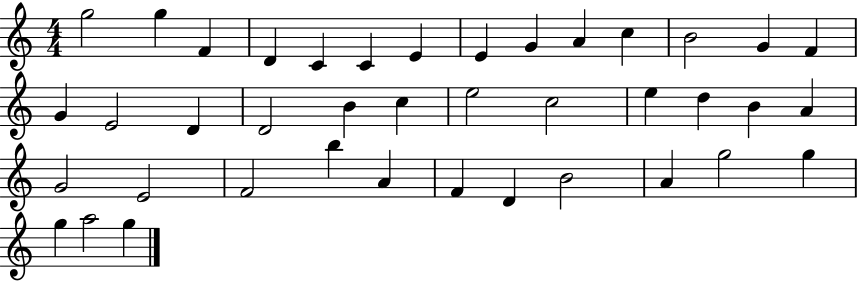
G5/h G5/q F4/q D4/q C4/q C4/q E4/q E4/q G4/q A4/q C5/q B4/h G4/q F4/q G4/q E4/h D4/q D4/h B4/q C5/q E5/h C5/h E5/q D5/q B4/q A4/q G4/h E4/h F4/h B5/q A4/q F4/q D4/q B4/h A4/q G5/h G5/q G5/q A5/h G5/q